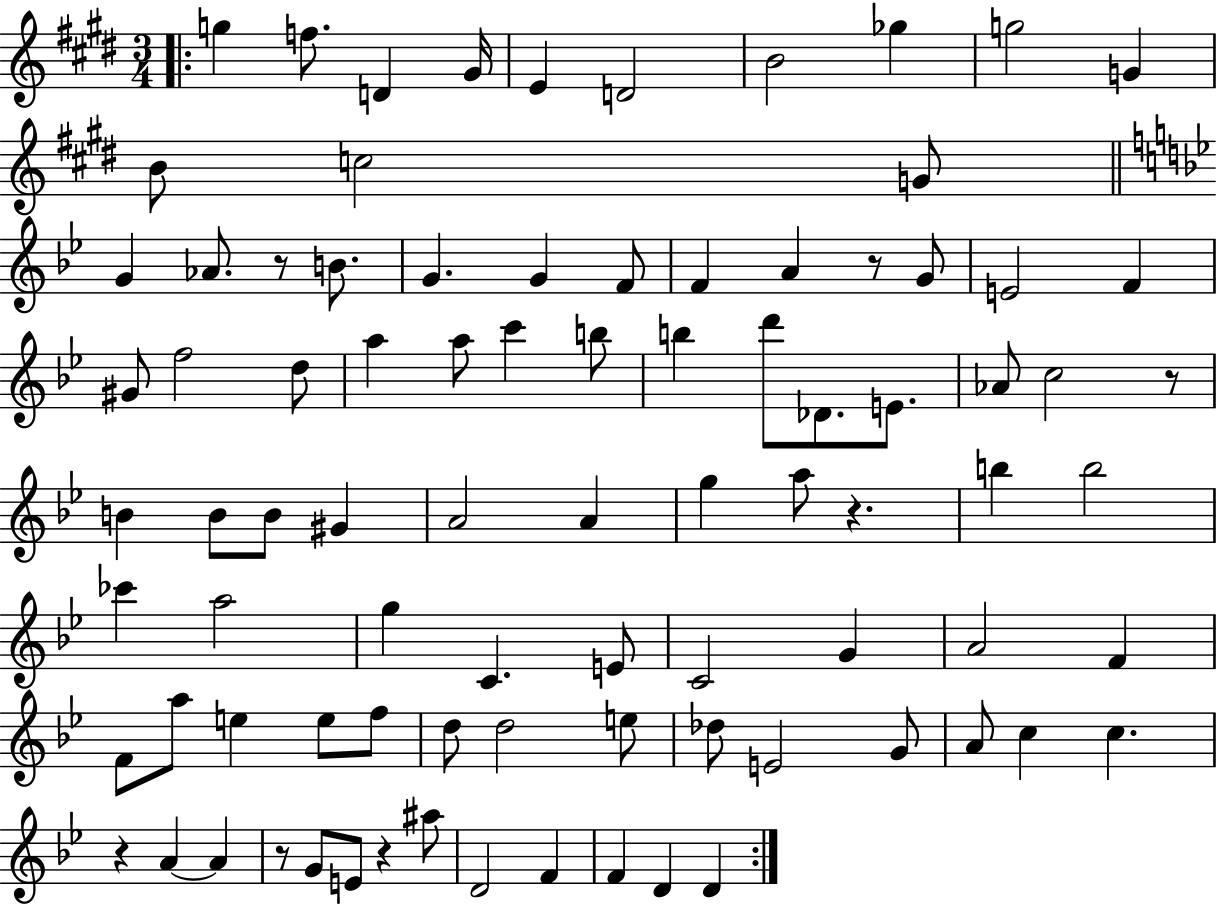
{
  \clef treble
  \numericTimeSignature
  \time 3/4
  \key e \major
  \repeat volta 2 { \bar ".|:" g''4 f''8. d'4 gis'16 | e'4 d'2 | b'2 ges''4 | g''2 g'4 | \break b'8 c''2 g'8 | \bar "||" \break \key g \minor g'4 aes'8. r8 b'8. | g'4. g'4 f'8 | f'4 a'4 r8 g'8 | e'2 f'4 | \break gis'8 f''2 d''8 | a''4 a''8 c'''4 b''8 | b''4 d'''8 des'8. e'8. | aes'8 c''2 r8 | \break b'4 b'8 b'8 gis'4 | a'2 a'4 | g''4 a''8 r4. | b''4 b''2 | \break ces'''4 a''2 | g''4 c'4. e'8 | c'2 g'4 | a'2 f'4 | \break f'8 a''8 e''4 e''8 f''8 | d''8 d''2 e''8 | des''8 e'2 g'8 | a'8 c''4 c''4. | \break r4 a'4~ a'4 | r8 g'8 e'8 r4 ais''8 | d'2 f'4 | f'4 d'4 d'4 | \break }
}